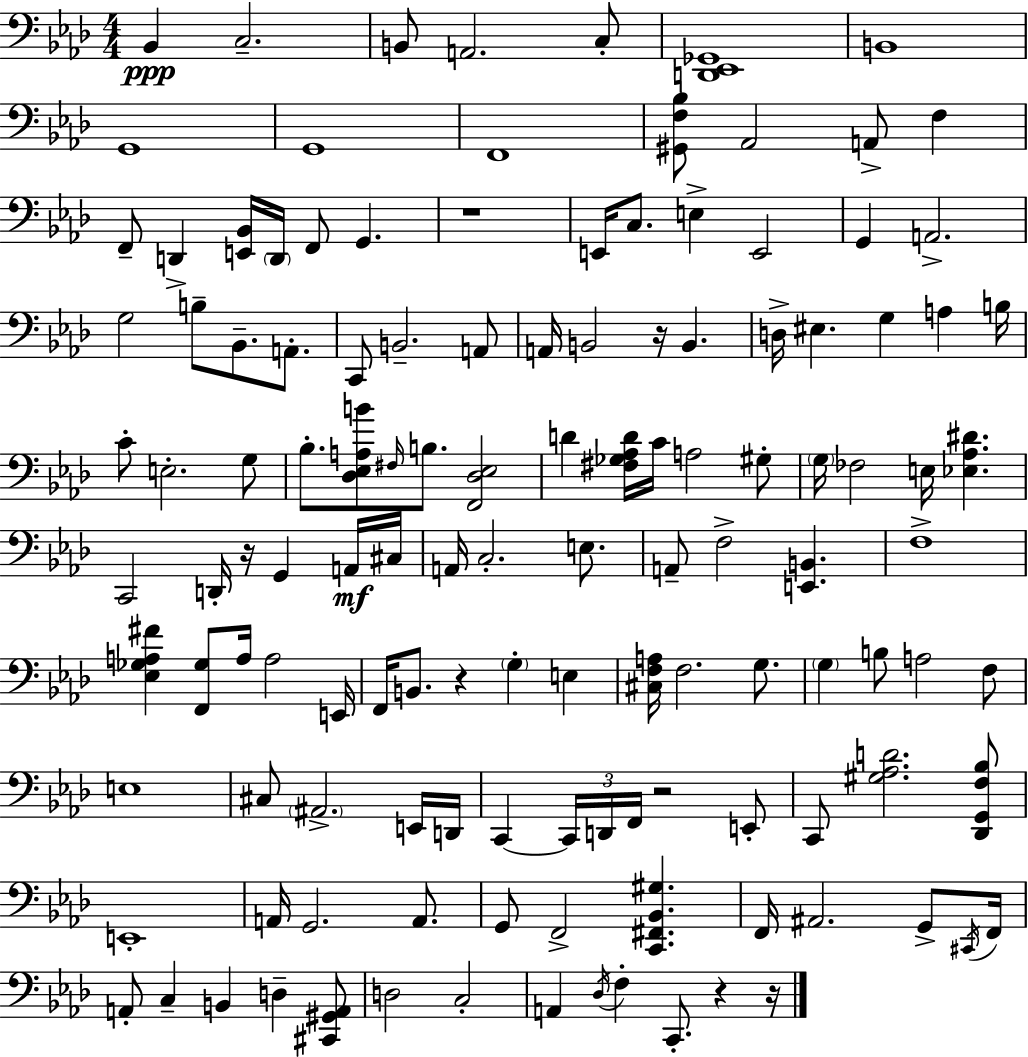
X:1
T:
M:4/4
L:1/8
K:Fm clef=bass
!ppp!B,,2 !tenuto!C,6 | =B,, =A,,6 .C, | [=D,,E,,_G,,]8 | =B,,8 |
G,,8 | G,,8 | F,,8 | [^G,,F,B,] A,,4 !accent!=A,, F,2 |
!tenuto!F,, !accent!=D,,2 [=E,,B,,]/2 =D,,/2 F,, G,,3 | z8 | =E,,/2 C,3/2 !accent!=E,2 =E,,4 | G,,2 !accent!=A,,6 |
G,4 !tenuto!=B, !tenuto!_B,,3/2 .=A,,3/2 | C,, !tenuto!=B,,6 =A,, | =A,,/2 =B,,4 z/2 =B,,3 | !accent!=D,/2 ^E,3 G,2 =A,2 =B,/2 |
.C .=E,6 G, | .B,3/2 [D,E,=A,=B] {^F,/2} =B,3/2 [=F,,D,E,]4 | =D2 [^F,_G,A,=D]/2 C/2 =A,4 .^G, | G,/2 _F,4 =E,/2 [_E,A,^D]3 |
C,,4 .=D,,/2 z/2 G,,2 !mf!=A,,/2 ^C,/2 | =A,,/2 .C,6 =E,3/2 | !tenuto!=A,, !accent!F,4 [=E,,=B,,]3 | !accent!F,8 |
[E,_G,=A,^F]2 [=F,,_G,] =A,/2 =A,4 =E,,/2 | F,,/2 =B,,3/2 z2 .G,2 =E,2 | [^C,F,=A,]/2 F,6 G,3/2 | G,2 =B, =A,4 F, |
=E,8 | ^C, !accent!^A,,6 =E,,/2 =D,,/2 | C,,2- (3C,,/2 =D,,/2 F,,/2 z4 .=E,, | C,, [^G,A,=D]6 [_D,,=G,,F,B,] |
.=E,,8 | =A,,/2 G,,6 =A,,3/2 | G,, !accent!F,,4 [C,,^F,,B,,^G,]3 | F,,/2 ^A,,6 !accent!G,, {/^C,,/2} F,,/2 |
.=A,, !tenuto!C,2 =B,,2 !tenuto!=D,2 [^C,,^G,,=A,,] | =D,4 .C,4 | =A,,2 {/D,/2} .F,2 .C,,3/2 z2 z/2 |]